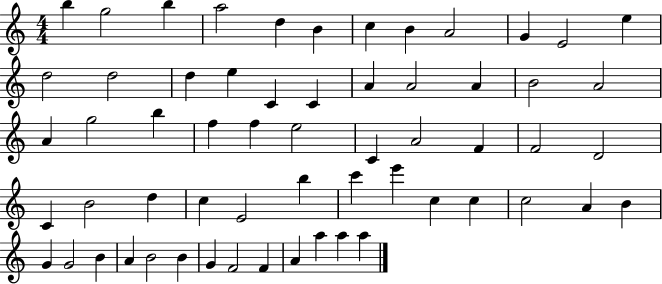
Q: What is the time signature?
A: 4/4